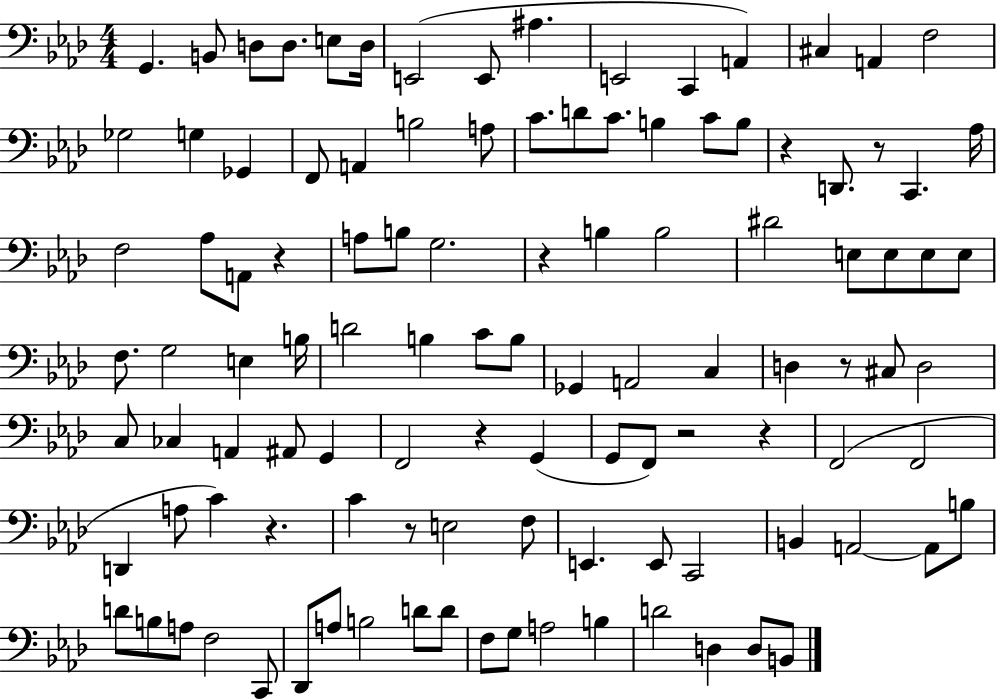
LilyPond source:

{
  \clef bass
  \numericTimeSignature
  \time 4/4
  \key aes \major
  g,4. b,8 d8 d8. e8 d16 | e,2( e,8 ais4. | e,2 c,4 a,4) | cis4 a,4 f2 | \break ges2 g4 ges,4 | f,8 a,4 b2 a8 | c'8. d'8 c'8. b4 c'8 b8 | r4 d,8. r8 c,4. aes16 | \break f2 aes8 a,8 r4 | a8 b8 g2. | r4 b4 b2 | dis'2 e8 e8 e8 e8 | \break f8. g2 e4 b16 | d'2 b4 c'8 b8 | ges,4 a,2 c4 | d4 r8 cis8 d2 | \break c8 ces4 a,4 ais,8 g,4 | f,2 r4 g,4( | g,8 f,8) r2 r4 | f,2( f,2 | \break d,4 a8 c'4) r4. | c'4 r8 e2 f8 | e,4. e,8 c,2 | b,4 a,2~ a,8 b8 | \break d'8 b8 a8 f2 c,8 | des,8 a8 b2 d'8 d'8 | f8 g8 a2 b4 | d'2 d4 d8 b,8 | \break \bar "|."
}